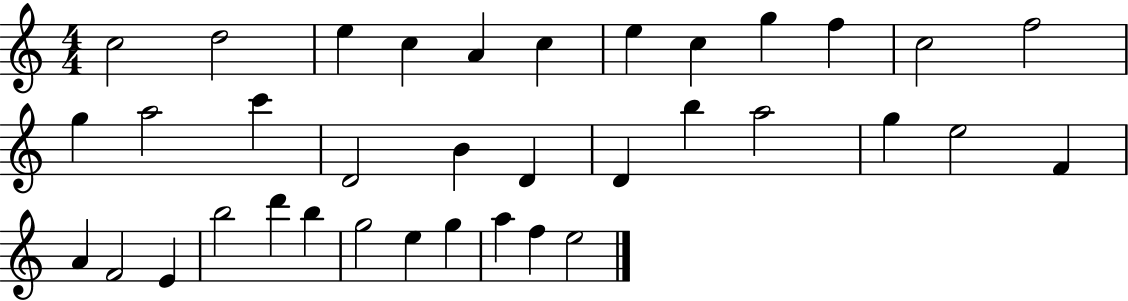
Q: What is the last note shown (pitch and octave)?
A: E5